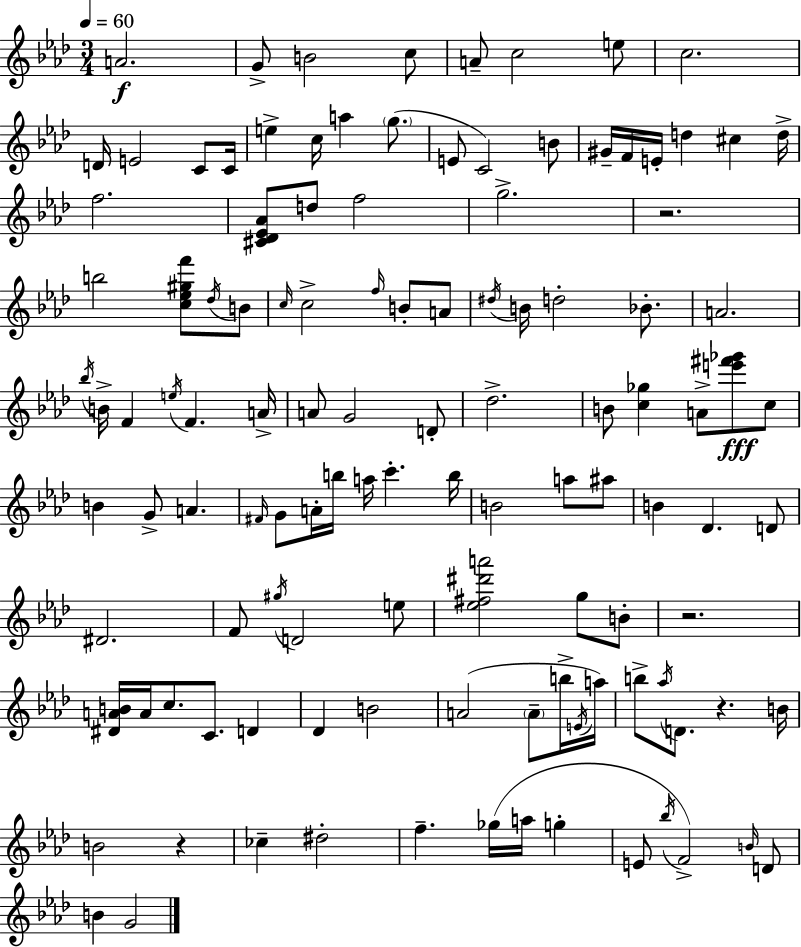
A4/h. G4/e B4/h C5/e A4/e C5/h E5/e C5/h. D4/s E4/h C4/e C4/s E5/q C5/s A5/q G5/e. E4/e C4/h B4/e G#4/s F4/s E4/s D5/q C#5/q D5/s F5/h. [C#4,Db4,Eb4,Ab4]/e D5/e F5/h G5/h. R/h. B5/h [C5,Eb5,G#5,F6]/e {Db5/s} B4/e {C5/s} C5/h {F5/s} B4/e A4/e {D#5/s} B4/s D5/h Bb4/e. A4/h. {Bb5/s} B4/s F4/q {E5/s} F4/q. A4/s A4/e G4/h D4/e Db5/h. B4/e [C5,Gb5]/q A4/e [E6,F#6,Gb6]/e C5/e B4/q G4/e A4/q. {F#4/s} G4/e A4/s B5/s A5/s C6/q. B5/s B4/h A5/e A#5/e B4/q Db4/q. D4/e D#4/h. F4/e {G#5/s} D4/h E5/e [Eb5,F#5,D#6,A6]/h G5/e B4/e R/h. [D#4,A4,B4]/s A4/s C5/e. C4/e. D4/q Db4/q B4/h A4/h A4/e B5/s {E4/s} A5/s B5/e {Ab5/s} D4/e. R/q. B4/s B4/h R/q Cb5/q D#5/h F5/q. Gb5/s A5/s G5/q E4/e {Bb5/s} F4/h {B4/s} D4/e B4/q G4/h